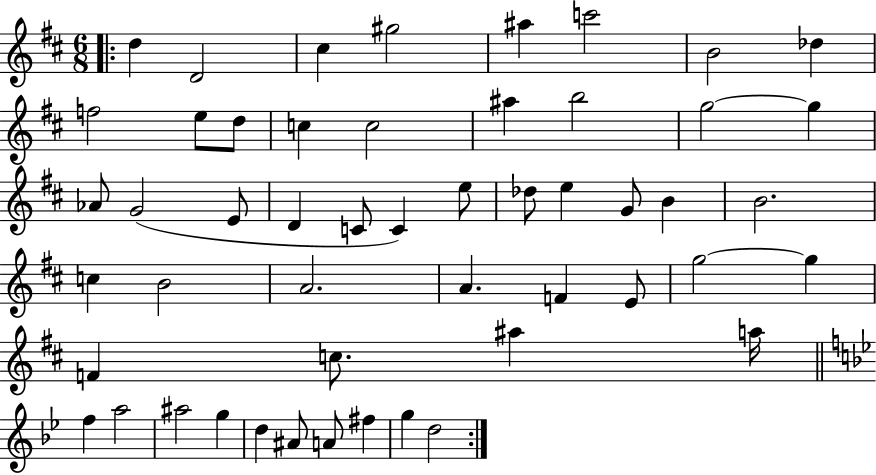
X:1
T:
M:6/8
L:1/8
K:D
|: d2 D4 | c2 ^g4 | ^a2 =c'4 | B4 _d2 |
=f4 e d | =c2 =c4 | ^a2 b4 | g4- g2 |
_A (G4 E | D2 =C =C2) e | _d e2 G B2 | B6 |
=c2 B4 | A6 | A3 =F2 E | g4- g2 |
=F2 =c3/2 ^a2 =a/2 ||
K:Bb
f2 a4 | ^a4 g2 | d2 ^A =A ^f2 | g2 d4 :|